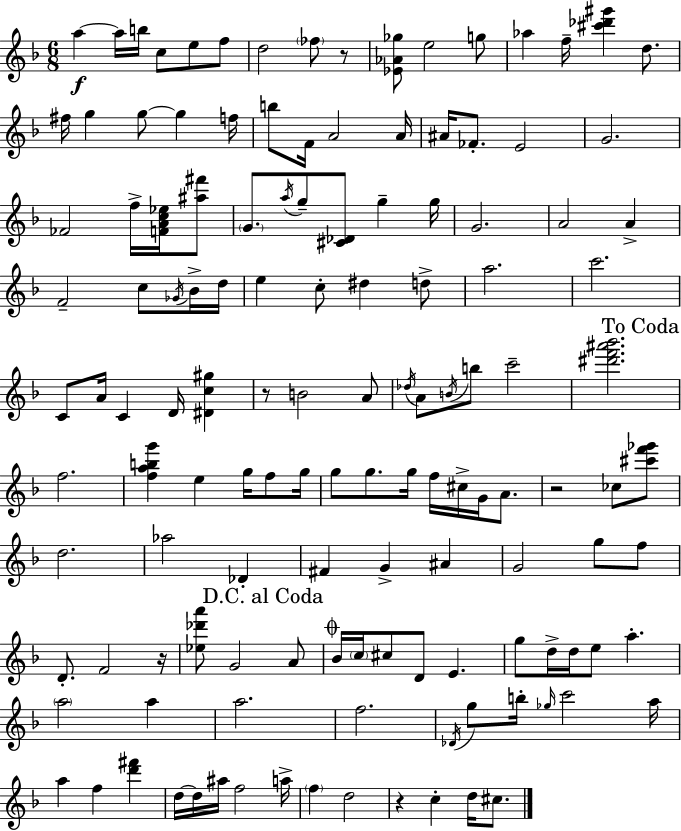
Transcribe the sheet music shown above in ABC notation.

X:1
T:
M:6/8
L:1/8
K:F
!f!a2- a/2 =b/2 c e f | d4 _f z | [_E_A_g] =e4 =g | _a2 !tenuto!f/2 [^c'_d'^g']2 =d3/2 |
^f/2 g2 g- g2 =f/2 | =b F/2 A4 A/2 | ^A/2 ._F3/2 E4 | G6 |
_F4 !accent!=f/2 [=FAc_e]/2 [^a^f'] | G3/2 {/a/2} !tenuto!g [^C_D] !tenuto!g2 g/2 | G6 | A4 !accent!A2 |
!tenuto!F4 c {/_G/2} !accent!B/2 d/2 | e2 .c ^d2 !accent!=d | a6 | c'6 |
C A/2 C2 D/2 [^Dc^g]2 | z =B4 A | {/_d/2} A {/=B/2} =b !tenuto!c'4 | [^d'f'^a'b']6 "^To Coda"|
f6 | [fa=bg']2 e2 g/2 f g/2 | g g3/2 g/2 f/2 !accent!^c/2 G/2 A3/2 | z4 _c [^c'f'_g'] |
d6 | _a4 ._D2 | ^F2 !accent!G2 ^A2 | G4 g f |
.D3/2 F4 z/2 | [_e_d'a'] G4 A "^D.C. al Coda"| !coda!B/2 c/2 ^c D E3 | g !accent!d/2 d/2 e .a3 |
a4 a2 | a6 | f6 | {/_D/2} g .=b/2 {_g/2} c'4 a/2 |
a2 f2 [d'^f']2 | d/2- d/2 ^a/2 f4 !accent!=a/2 | f2 d4 | z2 .c2 d/2 ^c3/2 |]